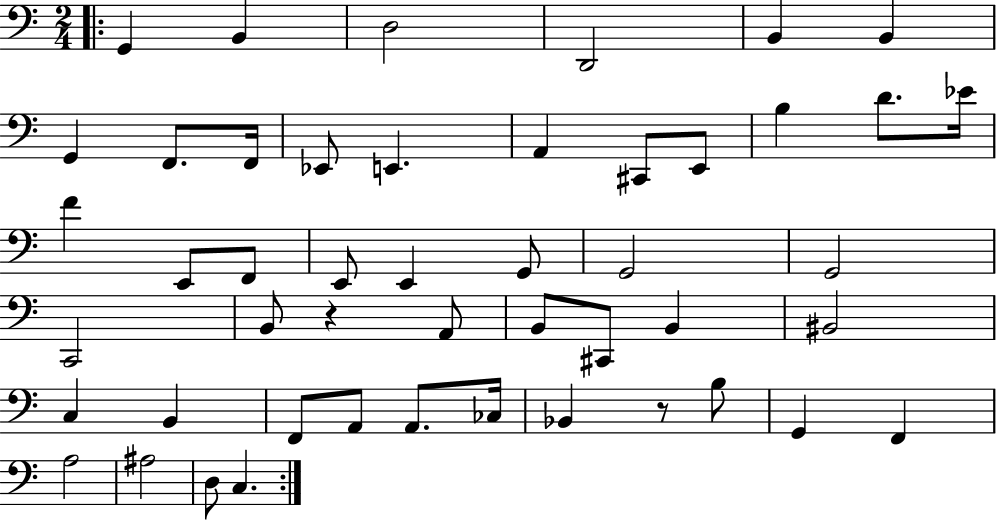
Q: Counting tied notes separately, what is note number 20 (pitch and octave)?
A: F2